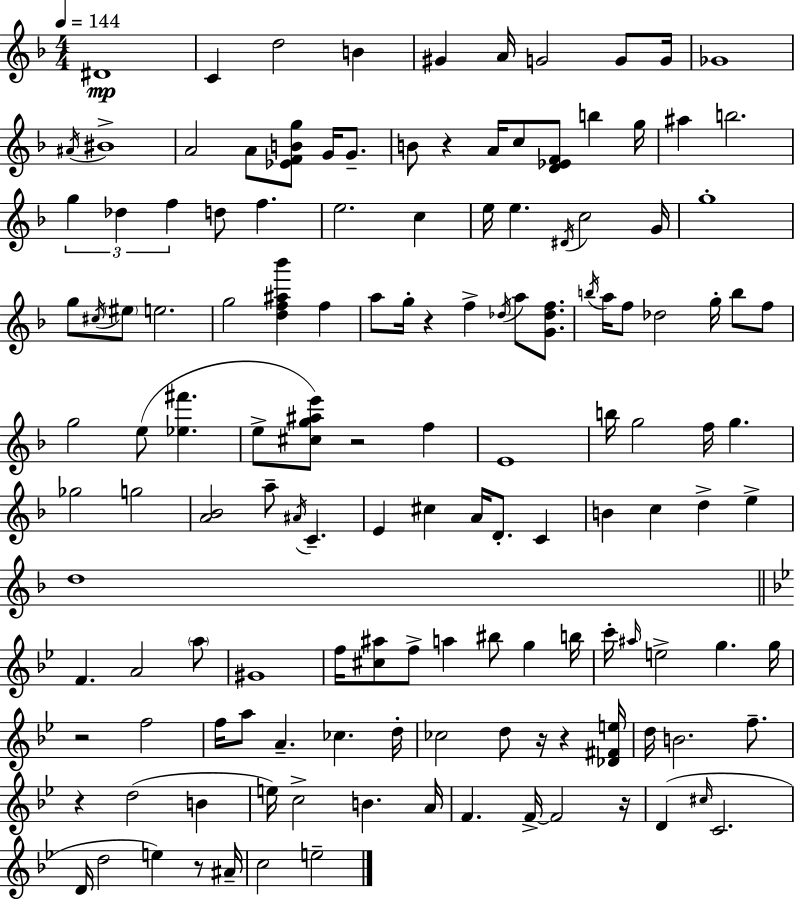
{
  \clef treble
  \numericTimeSignature
  \time 4/4
  \key f \major
  \tempo 4 = 144
  dis'1\mp | c'4 d''2 b'4 | gis'4 a'16 g'2 g'8 g'16 | ges'1 | \break \acciaccatura { ais'16 } bis'1-> | a'2 a'8 <ees' f' b' g''>8 g'16 g'8.-- | b'8 r4 a'16 c''8 <d' ees' f'>8 b''4 g''16 | ais''4 b''2. | \break \tuplet 3/2 { g''4 des''4 f''4 } d''8 f''4. | e''2. c''4 | e''16 e''4. \acciaccatura { dis'16 } c''2 g'16 | g''1-. | \break g''8 \acciaccatura { cis''16 } \parenthesize eis''8 e''2. | g''2 <d'' f'' ais'' bes'''>4 f''4 | a''8 g''16-. r4 f''4-> \acciaccatura { des''16 } a''8 <g' des'' f''>8. | \acciaccatura { b''16 } a''16 f''8 des''2 g''16-. b''8 f''8 | \break g''2 e''8( <ees'' fis'''>4. | e''8-> <cis'' g'' ais'' e'''>8) r2 f''4 | e'1 | b''16 g''2 f''16 g''4. | \break ges''2 g''2 | <a' bes'>2 a''8-- \acciaccatura { ais'16 } c'4.-- | e'4 cis''4 a'16 d'8.-. c'4 | b'4 c''4 d''4-> e''4-> | \break d''1 | \bar "||" \break \key bes \major f'4. a'2 \parenthesize a''8 | gis'1 | f''16 <cis'' ais''>8 f''8-> a''4 bis''8 g''4 b''16 | c'''16-. \grace { ais''16 } e''2-> g''4. g''16 | \break r2 f''2 | f''16 a''8 a'4.-- ces''4. d''16-. | ces''2 d''8 r16 r4 <des' fis' e''>16 | d''16 b'2. f''8.-- | \break r4 d''2( b'4 | e''16) c''2-> b'4. a'16 | f'4. f'16->~ f'2 r16 | d'4( \grace { cis''16 } c'2. | \break d'16 d''2 e''4) r8 ais'16-- | c''2 e''2-- | \bar "|."
}